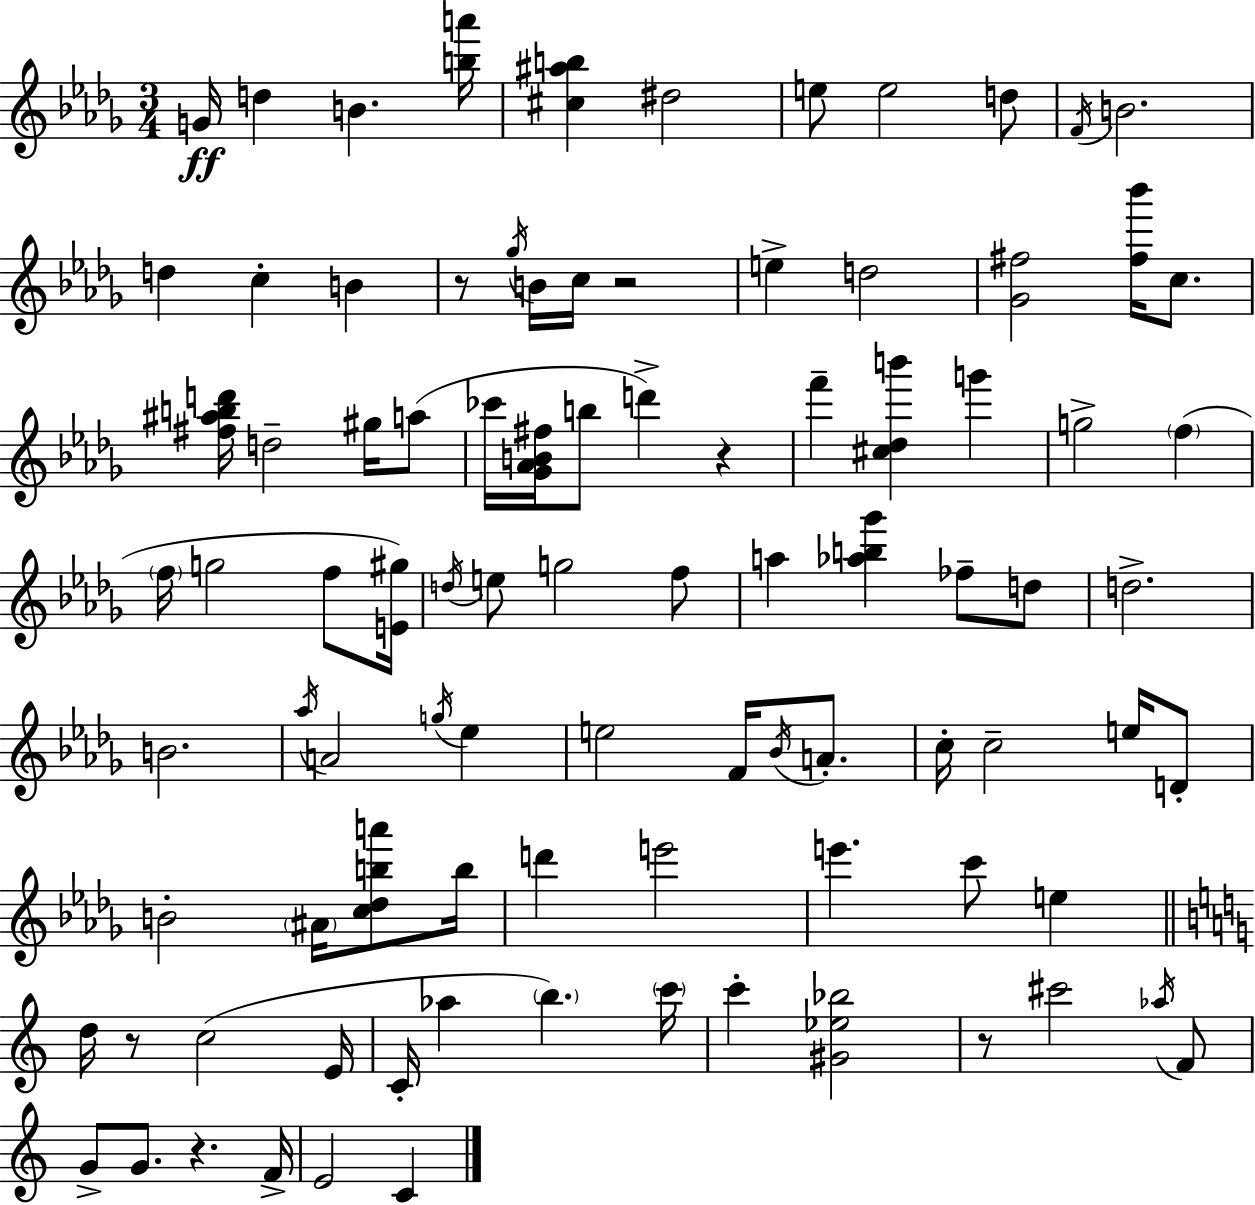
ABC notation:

X:1
T:
M:3/4
L:1/8
K:Bbm
!ff!=G/2 =d2 =B3 [=b=a']/2 | [^c^a=b]2 ^d4 | =e =e4 =d | {/F/2} =B6 |
=d2 .c2 =B2 | z {/g/2} =B/2 c/2 z4 | !accent!=e2 =d4 | [G^f]4 [^fb']/2 c3/2 |
[^f^a=b=d']/2 !tenuto!=d4 ^g/2 (=a | _c'/2 [GA=B^f]/2 =b !accent!=d'2) z2 | !tenuto!f'2 [^cd=b']2 =g'2 | !accent!=g4 (f2 |
f/2 =g4 f [=E^g]/2) | {/=d/2} =e =g4 f | =a2 [_a=bg']2 !tenuto!_f =d | !accent!=d6 |
=B6 | {/a/2} =A4 {/=g/2} e2 | =e4 F/2 {/B/2} .=A3/2 | .c/2 !tenuto!c4 =e/2 .=D |
.=B4 ^A/2 [cd=b=a'] =b/2 | =d'2 =e'4 | =e'3 c' =e2 ||
K:C
d/2 z (c4 E/2 | .C/2 _a2 b3) c'/2 | .c'2 [^G_e_b]4 | z ^c'4 {/_a/2} F |
!accent!G G3/2 z3 !accent!F/2 | E4 C2 |]